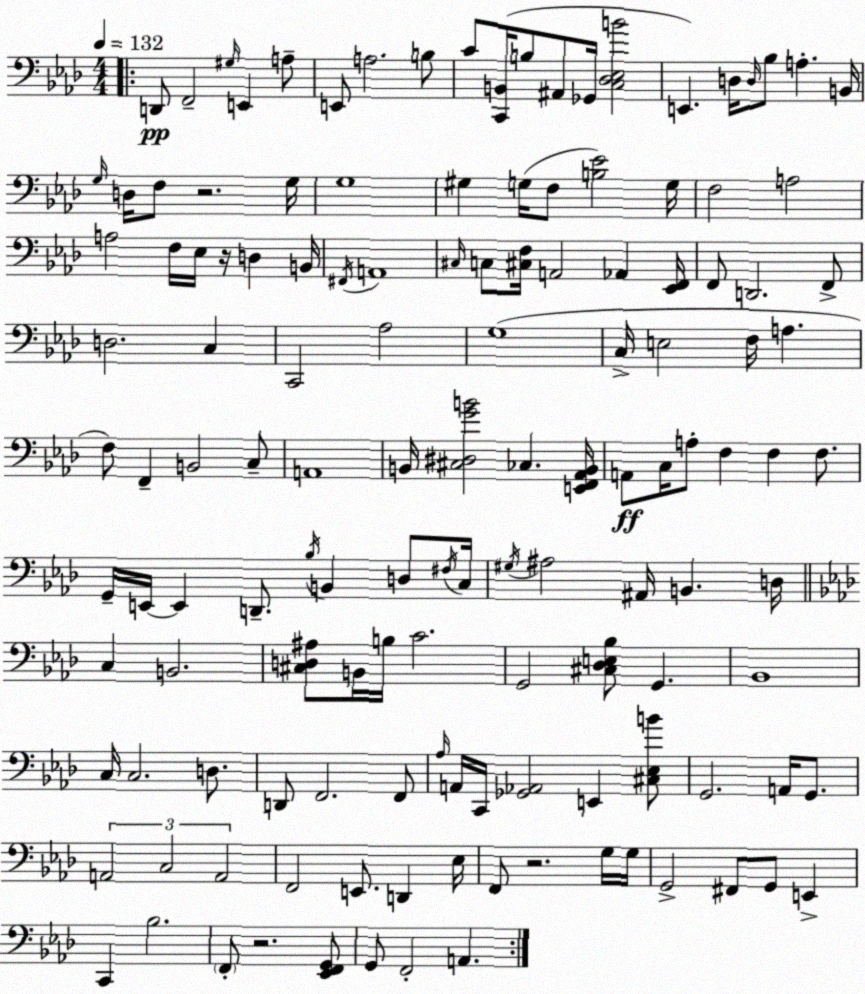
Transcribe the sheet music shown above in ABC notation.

X:1
T:
M:4/4
L:1/8
Q:1/4=132
K:Fm clef=bass
|: !pp!=D,, !tenuto!F,,4 {^G,/2} =E,,2 !tenuto!=A, | =E,, =A,6 =B, | C ([C,,=B,,]/2 =B, ^A,, _G,,/2 [C,D,E,=B]4 | =E,,3) =D,/2 {=D,/2} B, .=A,3 =B,,/2 |
{G,/2} =D,/2 F, z6 G,/2 | G,8 | ^G,2 (=G,/2 F, [=B,E]4) =G,/2 | F,4 =A,4 |
=A,4 F,/2 E,/2 z/2 =D,2 =B,,/2 | {/^F,,/2} =A,,8 | {^C,/2} =C, [^C,F,]/2 =A,,4 _A,,2 [E,,F,,]/2 | F,, =D,,6 !accent!F,, |
=D,6 C,2 | C,,4 A,4 | (G,8 | !accent!C,/2 =E,4 F,/2 =A,3 |
F,) !tenuto!F,,2 =B,,4 !tenuto!C, | =A,,8 | =B,,/2 [^C,^D,G=B]4 _C,3 [=E,,F,,A,,=B,,]/2 | !ff!=A,, C,/2 .=A, F,2 F,2 F,3/2 |
!tenuto!G,,/2 =E,,/2- =E,,2 !tenuto!=D,,3/2 {/B,/2} =B,,2 =D, {/^F,/2} C,/2 | {/^G,/2} ^A,4 ^A,,/2 =B,,3 =D,/2 ||
K:Ab clef=bass
C,2 =B,,6 | [^C,=D,^A,] =B,,/2 =B,/2 =C6 | G,,4 [^C,D,=E,B,] G,,3 | B,,8 |
C,/2 C,6 =D,3/2 | =D,, F,,6 F,, | {A,/2} =A,,/2 C,,/2 [_G,,_A,,]4 =E,,2 [^C,_E,=B] | G,,6 =A,,/2 G,,3/2 |
(3=A,,4 C,4 =A,,4 | F,,4 =E,,3/2 =D,,2 _E,/2 | F,, z6 G,/2 G,/2 | !accent!G,,4 ^F,, G,, !accent!=E,,2 |
C,,2 B,6 | .F,, z6 [E,,F,,G,,] | G,, .F,,4 =A,,3 :|